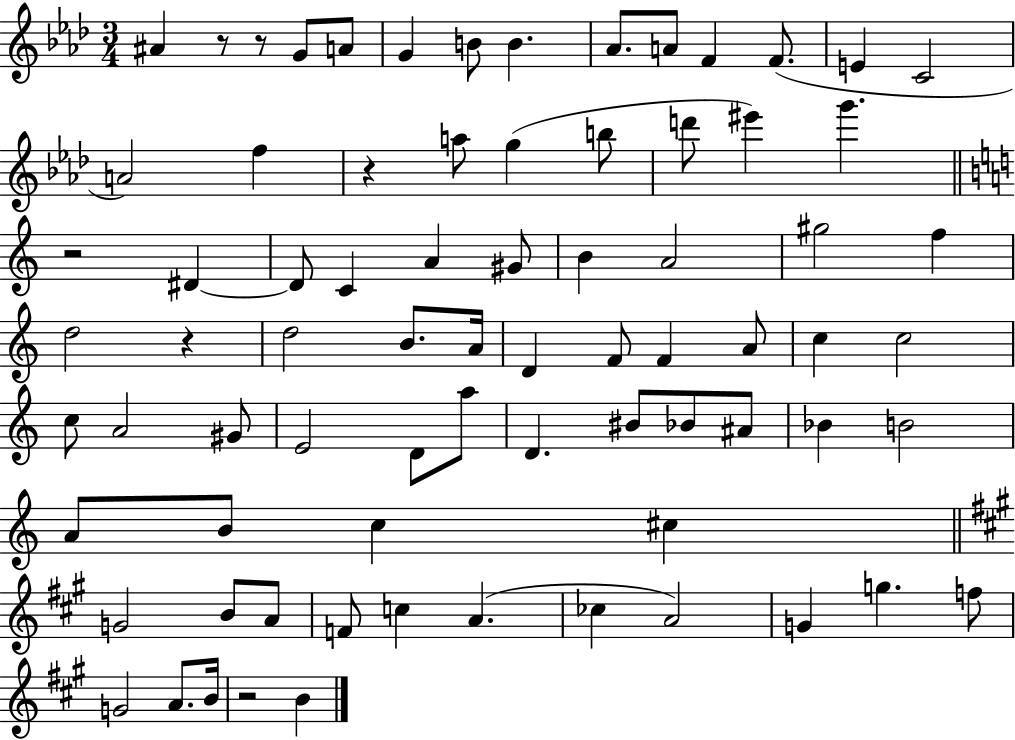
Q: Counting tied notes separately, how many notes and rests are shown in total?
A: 76